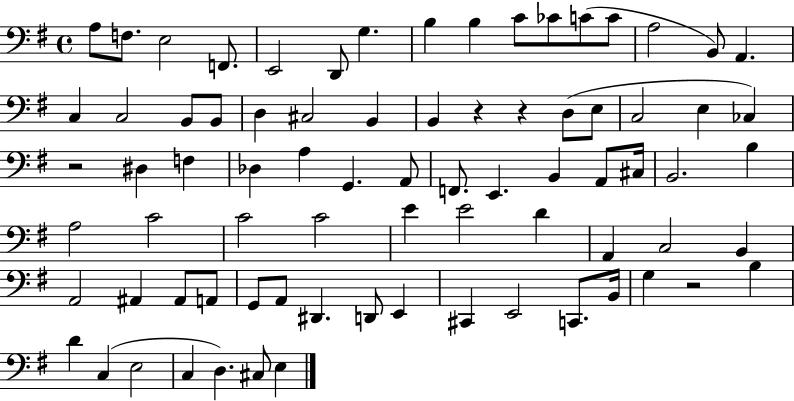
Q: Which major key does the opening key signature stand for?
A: G major